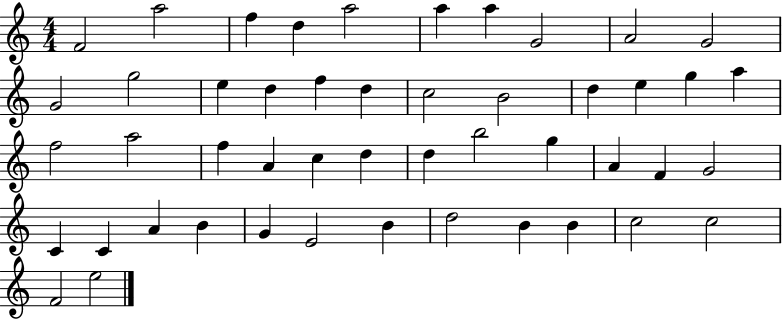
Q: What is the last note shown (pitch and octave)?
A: E5